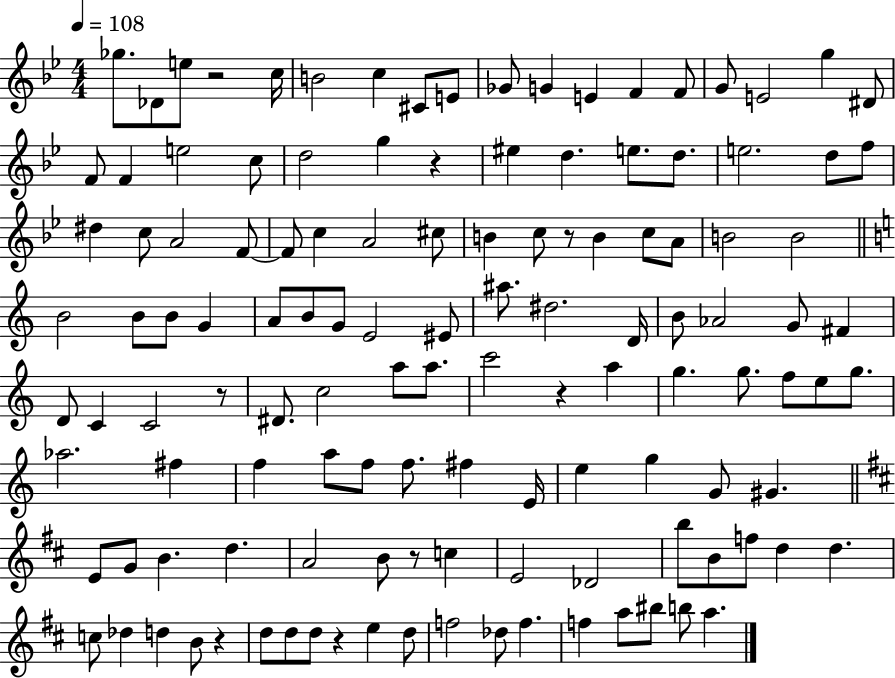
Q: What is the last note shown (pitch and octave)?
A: A5